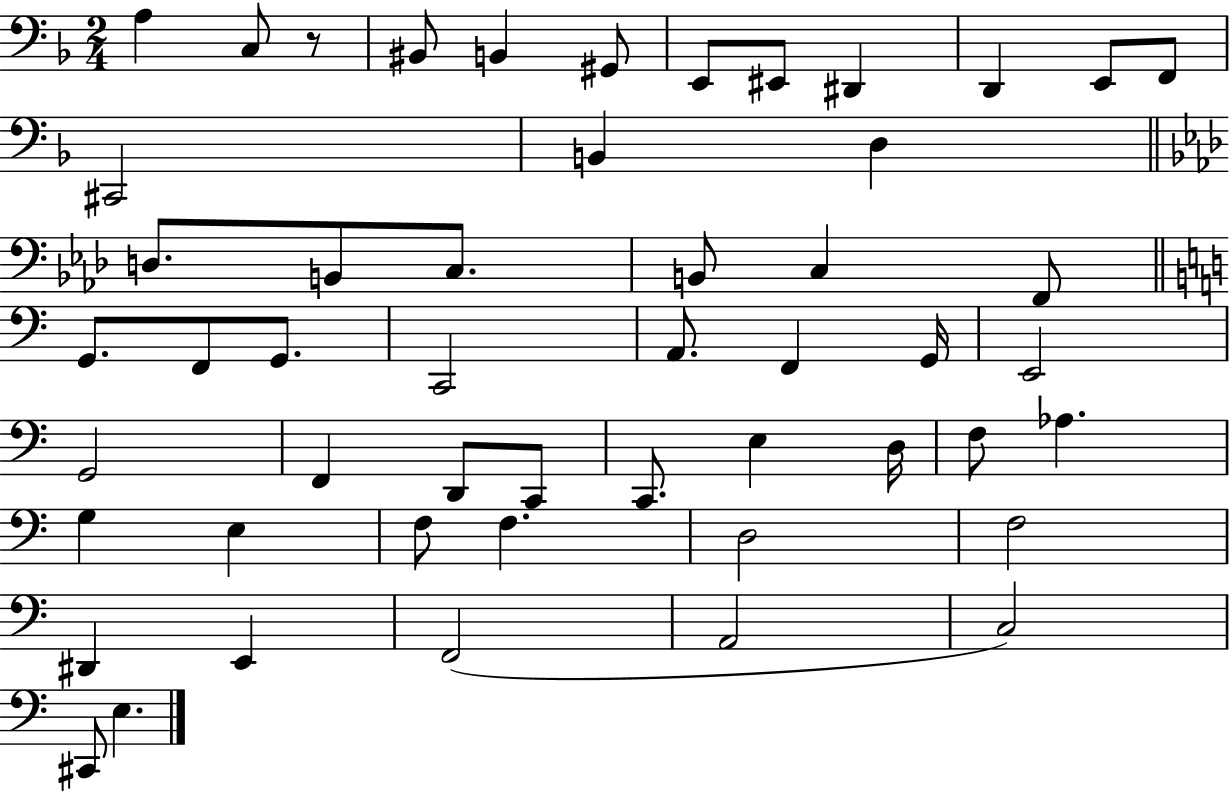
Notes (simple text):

A3/q C3/e R/e B#2/e B2/q G#2/e E2/e E#2/e D#2/q D2/q E2/e F2/e C#2/h B2/q D3/q D3/e. B2/e C3/e. B2/e C3/q F2/e G2/e. F2/e G2/e. C2/h A2/e. F2/q G2/s E2/h G2/h F2/q D2/e C2/e C2/e. E3/q D3/s F3/e Ab3/q. G3/q E3/q F3/e F3/q. D3/h F3/h D#2/q E2/q F2/h A2/h C3/h C#2/e E3/q.